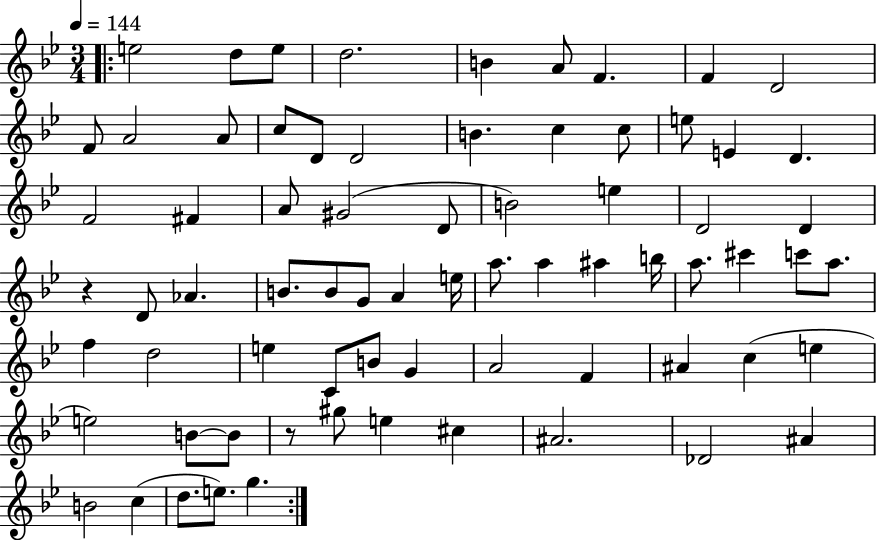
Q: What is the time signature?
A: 3/4